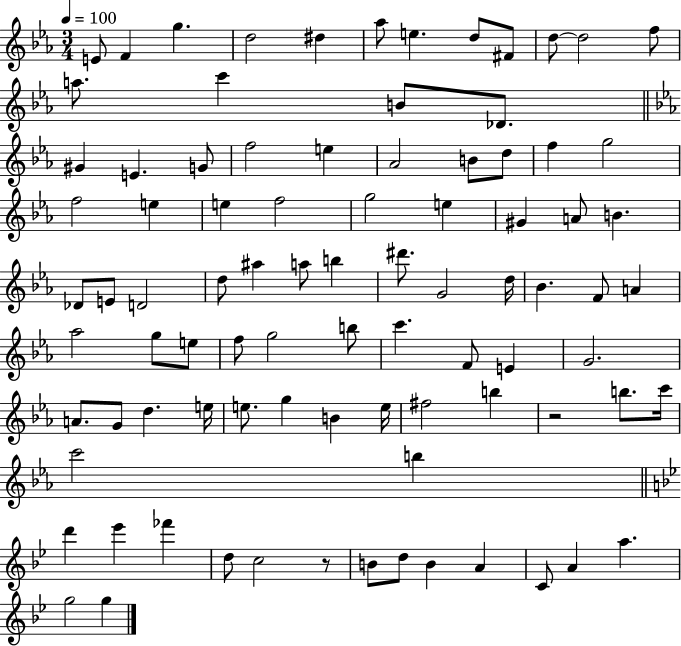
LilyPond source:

{
  \clef treble
  \numericTimeSignature
  \time 3/4
  \key ees \major
  \tempo 4 = 100
  e'8 f'4 g''4. | d''2 dis''4 | aes''8 e''4. d''8 fis'8 | d''8~ d''2 f''8 | \break a''8. c'''4 b'8 des'8. | \bar "||" \break \key ees \major gis'4 e'4. g'8 | f''2 e''4 | aes'2 b'8 d''8 | f''4 g''2 | \break f''2 e''4 | e''4 f''2 | g''2 e''4 | gis'4 a'8 b'4. | \break des'8 e'8 d'2 | d''8 ais''4 a''8 b''4 | dis'''8. g'2 d''16 | bes'4. f'8 a'4 | \break aes''2 g''8 e''8 | f''8 g''2 b''8 | c'''4. f'8 e'4 | g'2. | \break a'8. g'8 d''4. e''16 | e''8. g''4 b'4 e''16 | fis''2 b''4 | r2 b''8. c'''16 | \break c'''2 b''4 | \bar "||" \break \key g \minor d'''4 ees'''4 fes'''4 | d''8 c''2 r8 | b'8 d''8 b'4 a'4 | c'8 a'4 a''4. | \break g''2 g''4 | \bar "|."
}